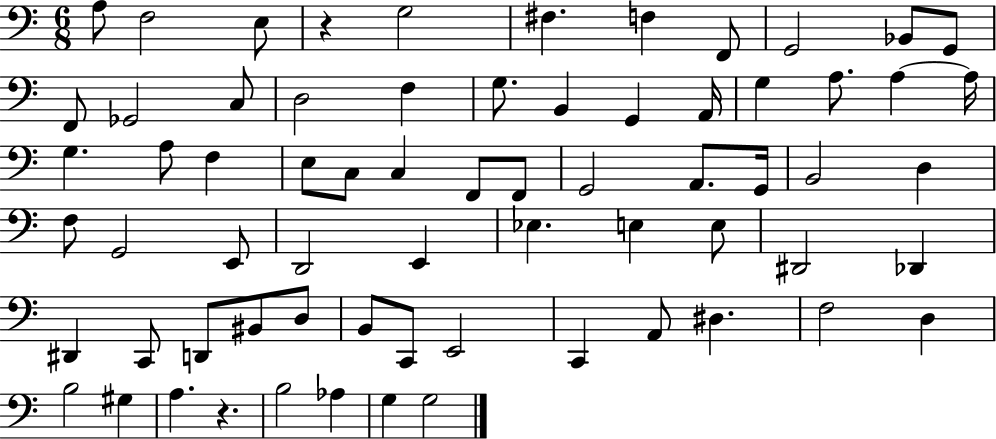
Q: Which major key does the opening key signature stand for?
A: C major